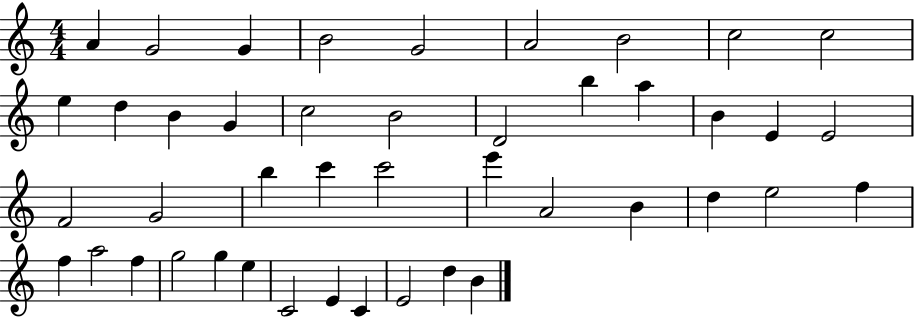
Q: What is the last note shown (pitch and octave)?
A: B4